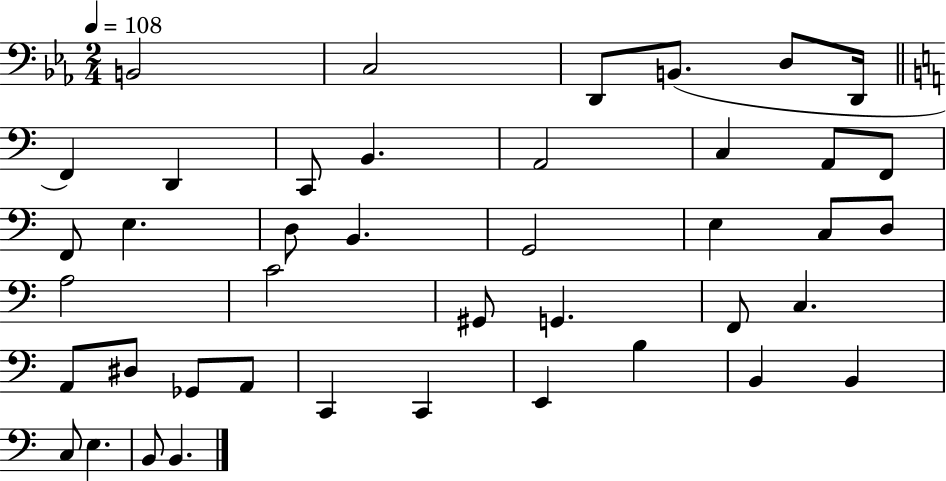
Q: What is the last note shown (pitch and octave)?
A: B2